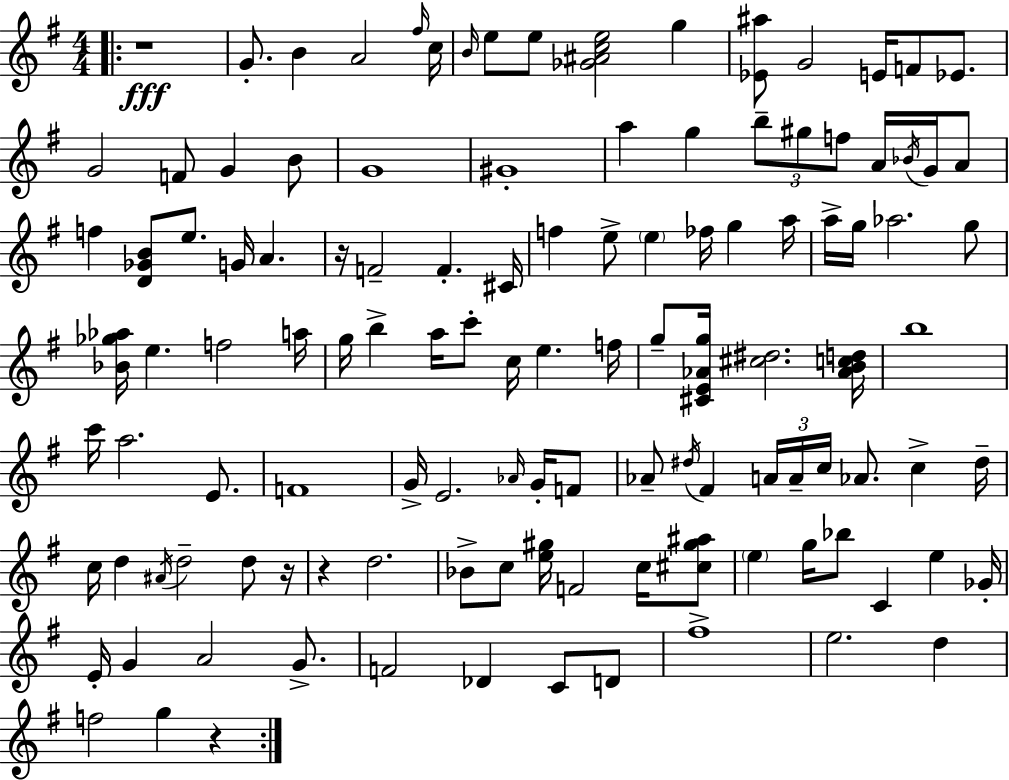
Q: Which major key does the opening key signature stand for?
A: G major